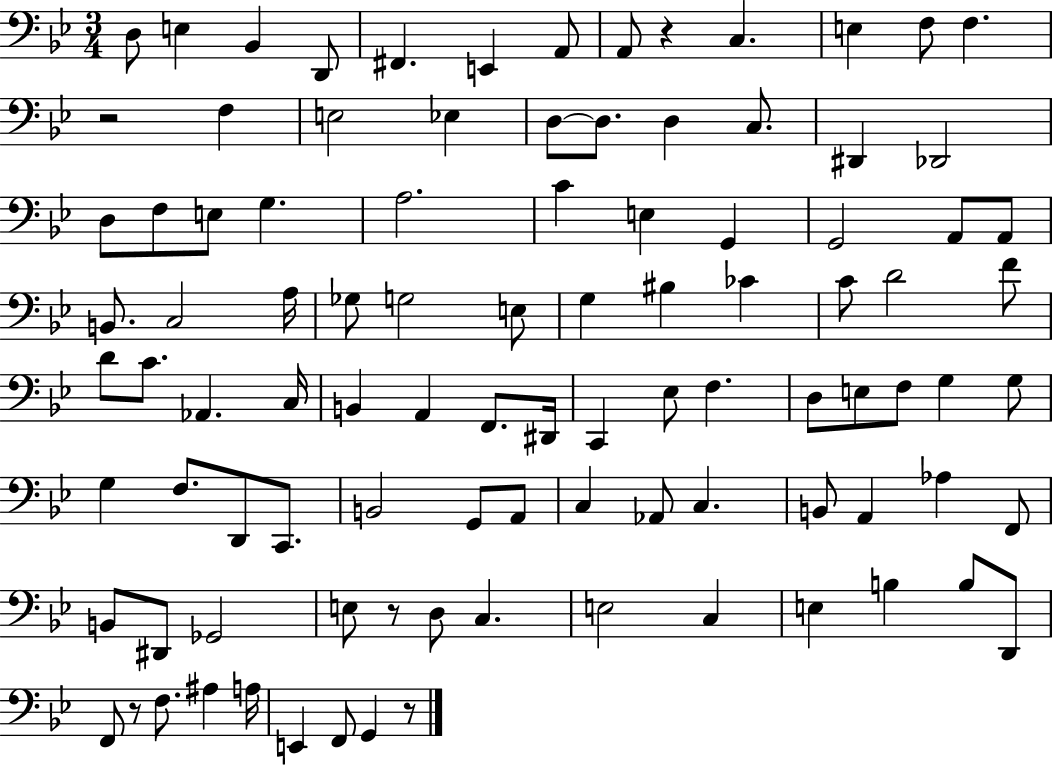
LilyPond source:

{
  \clef bass
  \numericTimeSignature
  \time 3/4
  \key bes \major
  d8 e4 bes,4 d,8 | fis,4. e,4 a,8 | a,8 r4 c4. | e4 f8 f4. | \break r2 f4 | e2 ees4 | d8~ d8. d4 c8. | dis,4 des,2 | \break d8 f8 e8 g4. | a2. | c'4 e4 g,4 | g,2 a,8 a,8 | \break b,8. c2 a16 | ges8 g2 e8 | g4 bis4 ces'4 | c'8 d'2 f'8 | \break d'8 c'8. aes,4. c16 | b,4 a,4 f,8. dis,16 | c,4 ees8 f4. | d8 e8 f8 g4 g8 | \break g4 f8. d,8 c,8. | b,2 g,8 a,8 | c4 aes,8 c4. | b,8 a,4 aes4 f,8 | \break b,8 dis,8 ges,2 | e8 r8 d8 c4. | e2 c4 | e4 b4 b8 d,8 | \break f,8 r8 f8. ais4 a16 | e,4 f,8 g,4 r8 | \bar "|."
}